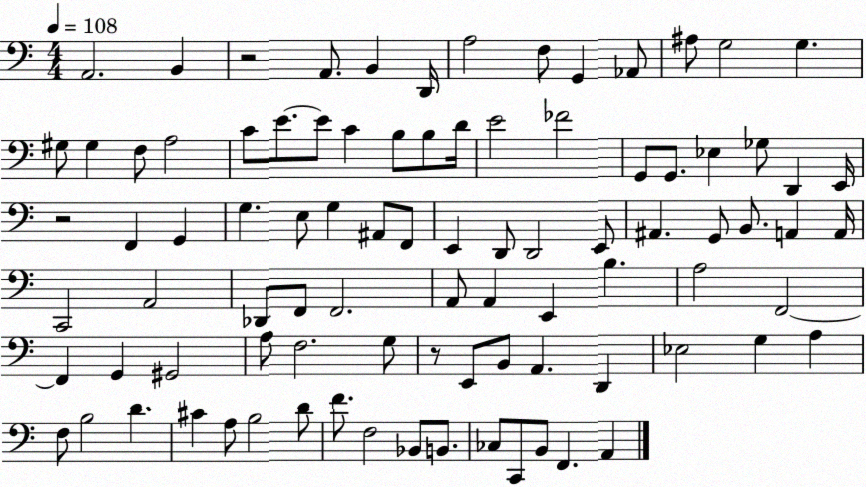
X:1
T:
M:4/4
L:1/8
Q:1/4=108
K:C clef=bass
A,,6 B,,2 | z4 A,,3/2 B,,2 D,,/2 | A,4 F, G,,2 _A,, | ^A, G,4 G,3 |
^G, ^G,2 F, A,4 | C E3/2- E C2 B, B, D/2 | E4 _F4 | G,, G,,3/2 _E,2 _G, D,,2 =E,,/2 |
z4 F,,2 G,,2 | G,3 E, G,2 ^A,, F,, | E,,2 D,, D,,4 E,, | ^A,,3 G,, B,,3/2 =A,,2 =A,,/2 |
C,,4 A,,4 | _D,, F,, F,,6 | A,, A,,2 E,,2 B,3 | A,4 F,,4- |
F,,2 G,,2 ^G,,4 | A, F,6 G, | z E,, B,, A,,3 D,,2 | _E,4 G,2 A,2 |
F, B,4 D3 | ^C2 A, B,4 D | F3/2 F,4 _B,, =B,,3/2 | _C, =C,, B,, F,,3 A,,2 |]